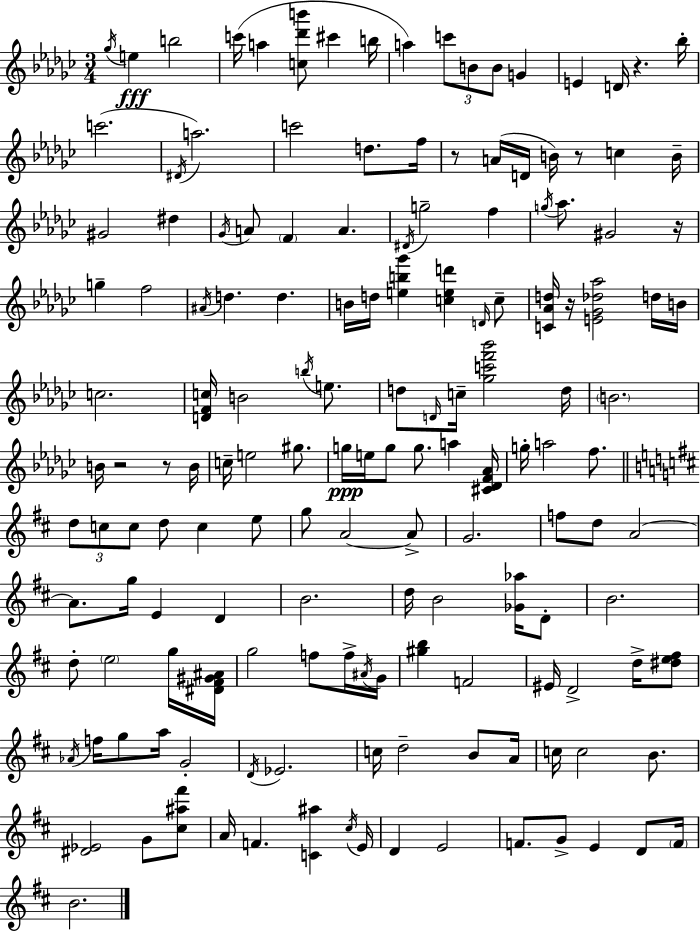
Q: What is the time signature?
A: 3/4